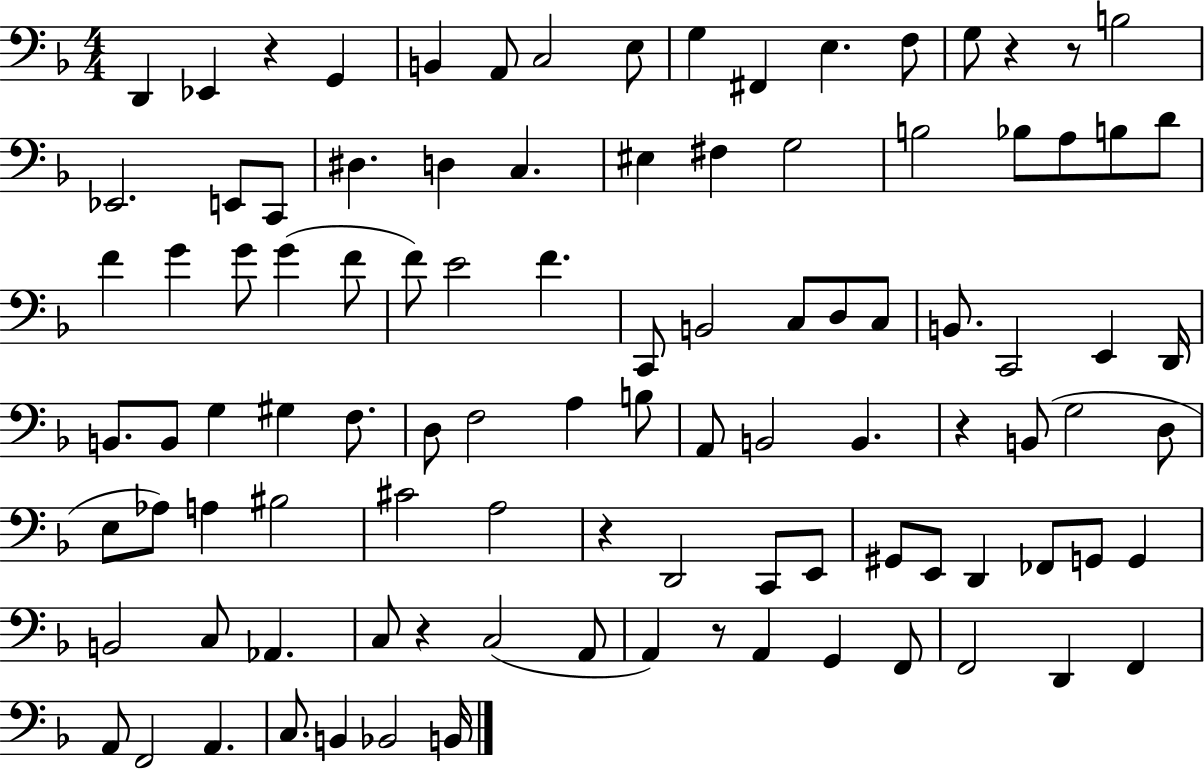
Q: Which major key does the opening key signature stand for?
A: F major